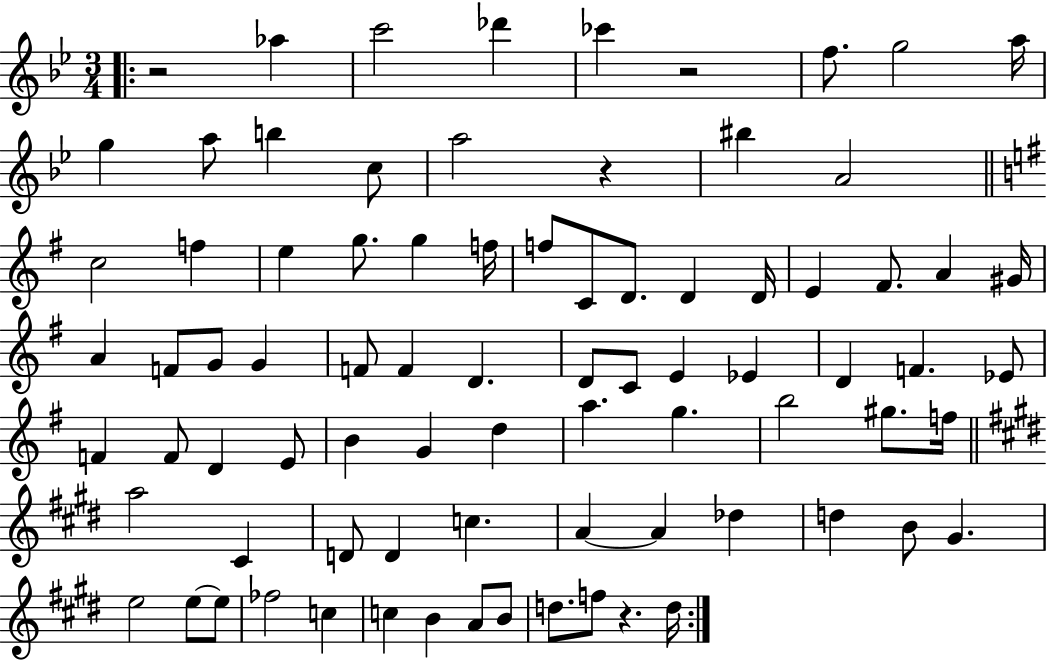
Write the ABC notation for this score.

X:1
T:
M:3/4
L:1/8
K:Bb
|: z4 _a2 | c'4 _d'2 | _c'2 z4 | f3/2 g4 a/2 |
g2 a =b2 c | a4 z2 | ^b2 A4 ||
K:G
c4 =f2 | e2 g3/2 g2 =f/2 | =f C D3/2 D2 D/2 | E2 F3/2 A2 ^G/2 |
A2 =F G G2 | =F =F2 D3 | D C E2 _E2 | D2 =F3 _E |
=F2 =F D2 E | B2 G2 d2 | a3 g3 | b4 ^g3/2 =f/2 ||
K:E
a4 C2 | =D =D2 =c3 | A2- A2 _d2 | =d2 B G3 |
e4 e- e | _f4 =c2 | =c2 B2 A B | =d3/2 =f z3 =d/2 :|